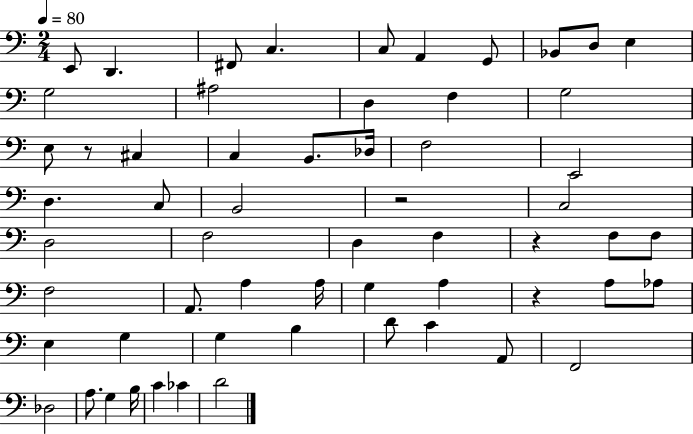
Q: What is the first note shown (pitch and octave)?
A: E2